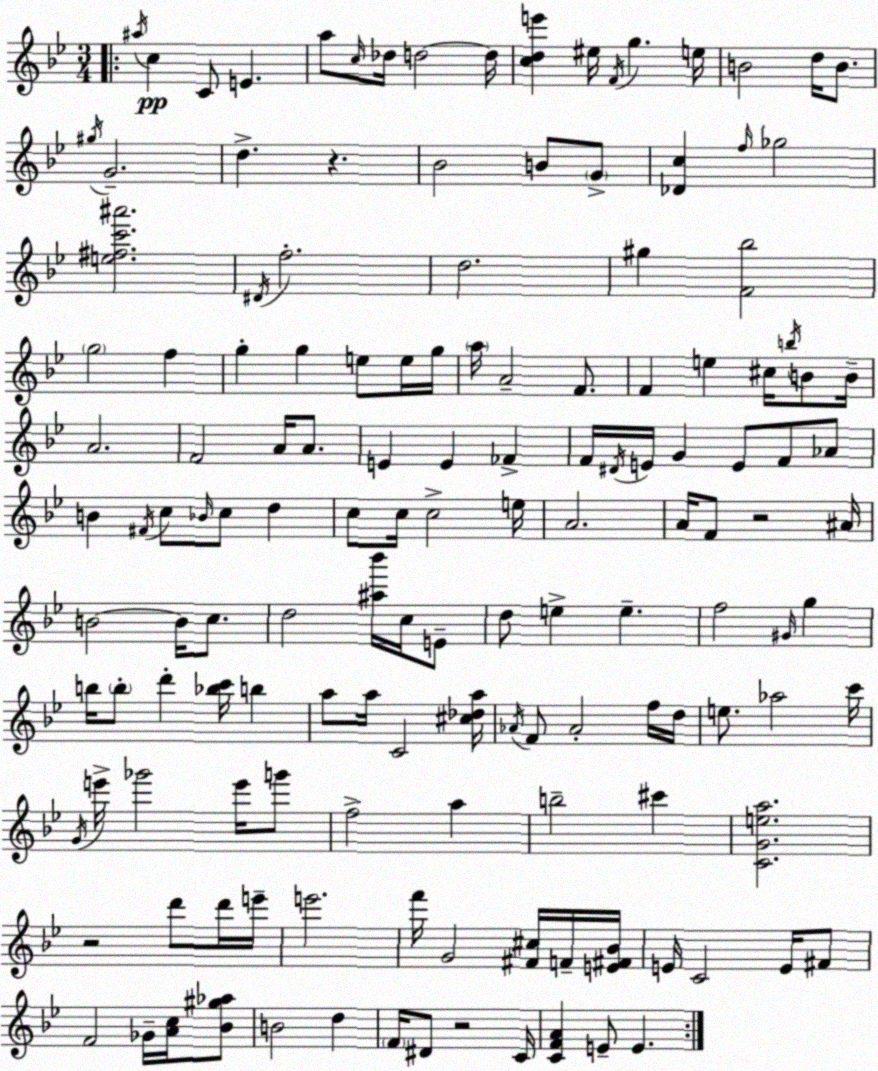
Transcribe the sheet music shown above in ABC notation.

X:1
T:
M:3/4
L:1/8
K:Gm
|: {/^a/2} !pp!c2 C =E3 | a {c/2} _d/2 =d4- =d/2 | [cd=e']2 ^e/2 {/F/2} g3 =e/2 | =B4 d/2 =B3/2 |
{/^g/2} !tenuto!=G6 | !accent!d3 z3 | B4 =B !accent!G | [_Dc]2 {f/2} _g4 |
[=e^fc'^a']6 | {/^D/2} .f6 | d6 | ^g2 [Fb]4 |
g4 f2 | .g2 g2 =e =e/2 g/2 | a/2 !tenuto!A4 F3/2 | F2 =e2 ^c/2 {/=b/2} =B !tenuto!=B/2 |
A6 | F4 A/2 A3/2 | =E2 =E2 !accent!_F2 | F/2 {/^D/2} =E/2 G2 =E F _A |
=B2 {/^F/2} c {_B/2} c d2 | c c/2 !accent!c4 =e/2 | A6 | A/2 F z4 ^A/2 |
=B4- =B/2 c3/2 | d4 [^ab']/2 c/2 !tenuto!=E | d !accent!=e2 !tenuto!=e3 | f4 {^G/2} =g2 |
=b/2 .=b .d'2 [_bc']/2 =b2 | a a/2 C4 [^c_da]/2 | {/_A/2} F ._A4 f/2 d/2 | =e3/2 _a4 c'/2 |
{/G/2} !accent!=e'/2 _g'4 =e'/2 =g' | !accent!f4 a2 | !tenuto!=b4 ^c'2 | [CG=ea]6 |
z4 d' d'/2 !tenuto!=e'/2 | =e'6 | f'/2 G4 [^F^c]/2 !tenuto!=F/2 [=E^FB]/2 | =E/2 C4 =E/2 ^F |
F4 !tenuto!_G/2 [Ac]/2 [B^g_a] | =B4 d2 | F/2 ^D z4 C/2 | [CFA]2 !tenuto!=E =E3 :|